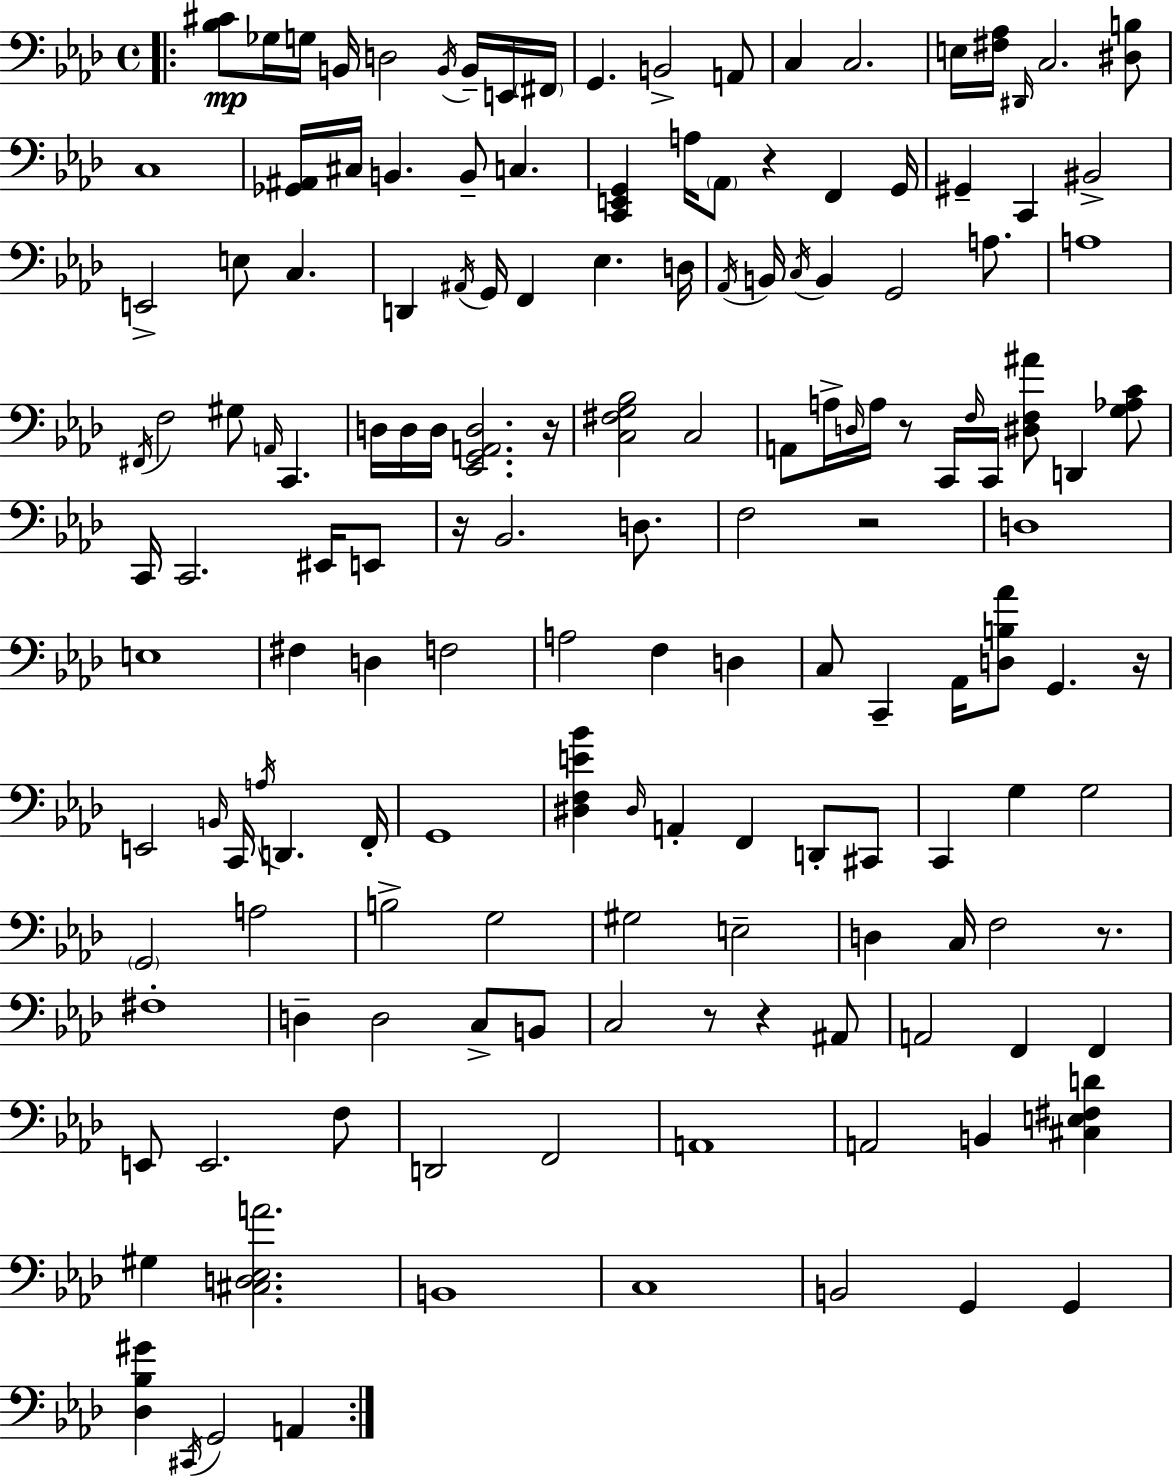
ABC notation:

X:1
T:
M:C
L:1/8
K:Ab clef=bass
|: !mp![B,^C] _G,/2 =G,/2 =B,,/2 =D,4 {/=B,,/2} !tenuto!=B,,/2 =E,,/2 ^F,,/2 | G,,3 !accent!=B,,4 =A,, | C,2 C,6 | =E,/2 [^F,A,]/2 {^D,,/2} C,6 [^D,=B,] |
C,8 | [_G,,^A,,]/2 ^C,/2 =B,,3 !tenuto!=B,, =C,3 | [C,,=E,,G,,]2 =A,/2 _A,, z2 F,,2 G,,/2 | !tenuto!^G,,2 C,,2 !accent!^B,,4 |
!accent!=E,,4 =E, C,3 | =D,,2 {/^A,,/2} G,,/2 F,,2 E,3 =D,/2 | {/A,,/2} =B,,/2 {/C,/2} =B,,2 G,,4 =A,3/2 | =A,8 |
{/^F,,/2} =F,4 ^G, {=A,,/2} C,,3 | =D,/2 =D,/2 =D,/2 [E,,G,,=A,,=D,]6 z/2 | [C,^F,G,B,]4 C,4 | =A,, !accent!=A,/2 {=D,/2} =A,/2 z C,,/2 {F,/2} C,,/2 [^D,F,^A] =D,,2 [G,_A,C] |
C,,/2 C,,6 ^E,,/2 =E,, | z/2 B,,6 =D,3/2 | F,4 z4 | =D,8 |
=E,8 | ^F,2 =D,2 =F,4 | =A,4 F,2 =D,2 | C, !tenuto!C,,2 A,,/2 [=D,=B,A] G,,3 z/2 |
=E,,4 {=B,,/2} C,,/2 {/=A,/2} =D,,3 .F,,/2 | G,,8 | [^D,F,=EB]2 {^D,/2} .=A,,2 F,,2 .=D,, ^C,, | C,,2 G,2 G,4 |
G,,4 =A,4 | !accent!=B,4 G,4 | ^G,4 !tenuto!=E,4 | =D,2 C,/2 F,4 z3/2 |
.^F,8 | !tenuto!=D,2 =D,4 !accent!C, =B,, | C,4 z z2 ^A,, | =A,,4 F,,2 F,,2 |
=E,, =E,,6 F, | =D,,4 F,,4 | =A,,8 | =A,,4 =B,,2 [^C,=E,^F,=D]2 |
^G,2 [^C,=D,E,=A]6 | =B,,8 | C,8 | =B,,4 G,,2 G,,2 |
[D,B,^G]2 {/^C,,/2} =G,,4 =A,,2 :|